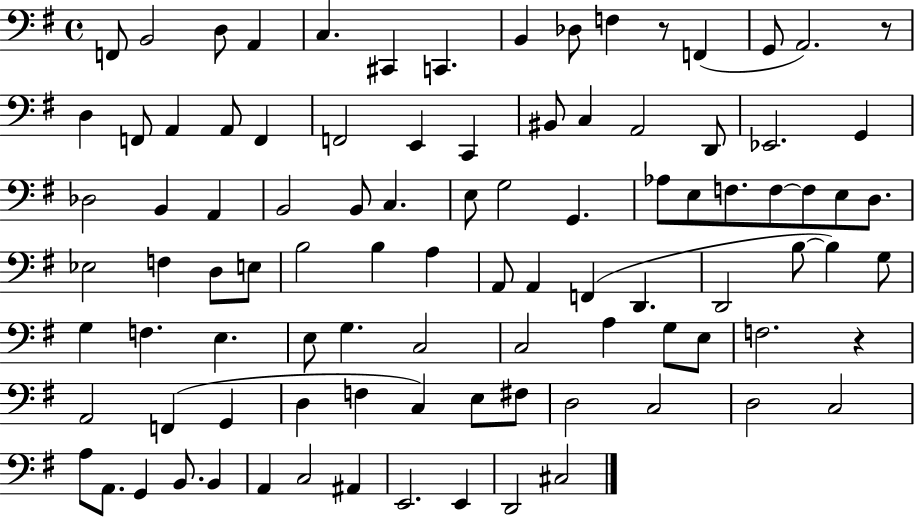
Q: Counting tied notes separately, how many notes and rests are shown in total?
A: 96